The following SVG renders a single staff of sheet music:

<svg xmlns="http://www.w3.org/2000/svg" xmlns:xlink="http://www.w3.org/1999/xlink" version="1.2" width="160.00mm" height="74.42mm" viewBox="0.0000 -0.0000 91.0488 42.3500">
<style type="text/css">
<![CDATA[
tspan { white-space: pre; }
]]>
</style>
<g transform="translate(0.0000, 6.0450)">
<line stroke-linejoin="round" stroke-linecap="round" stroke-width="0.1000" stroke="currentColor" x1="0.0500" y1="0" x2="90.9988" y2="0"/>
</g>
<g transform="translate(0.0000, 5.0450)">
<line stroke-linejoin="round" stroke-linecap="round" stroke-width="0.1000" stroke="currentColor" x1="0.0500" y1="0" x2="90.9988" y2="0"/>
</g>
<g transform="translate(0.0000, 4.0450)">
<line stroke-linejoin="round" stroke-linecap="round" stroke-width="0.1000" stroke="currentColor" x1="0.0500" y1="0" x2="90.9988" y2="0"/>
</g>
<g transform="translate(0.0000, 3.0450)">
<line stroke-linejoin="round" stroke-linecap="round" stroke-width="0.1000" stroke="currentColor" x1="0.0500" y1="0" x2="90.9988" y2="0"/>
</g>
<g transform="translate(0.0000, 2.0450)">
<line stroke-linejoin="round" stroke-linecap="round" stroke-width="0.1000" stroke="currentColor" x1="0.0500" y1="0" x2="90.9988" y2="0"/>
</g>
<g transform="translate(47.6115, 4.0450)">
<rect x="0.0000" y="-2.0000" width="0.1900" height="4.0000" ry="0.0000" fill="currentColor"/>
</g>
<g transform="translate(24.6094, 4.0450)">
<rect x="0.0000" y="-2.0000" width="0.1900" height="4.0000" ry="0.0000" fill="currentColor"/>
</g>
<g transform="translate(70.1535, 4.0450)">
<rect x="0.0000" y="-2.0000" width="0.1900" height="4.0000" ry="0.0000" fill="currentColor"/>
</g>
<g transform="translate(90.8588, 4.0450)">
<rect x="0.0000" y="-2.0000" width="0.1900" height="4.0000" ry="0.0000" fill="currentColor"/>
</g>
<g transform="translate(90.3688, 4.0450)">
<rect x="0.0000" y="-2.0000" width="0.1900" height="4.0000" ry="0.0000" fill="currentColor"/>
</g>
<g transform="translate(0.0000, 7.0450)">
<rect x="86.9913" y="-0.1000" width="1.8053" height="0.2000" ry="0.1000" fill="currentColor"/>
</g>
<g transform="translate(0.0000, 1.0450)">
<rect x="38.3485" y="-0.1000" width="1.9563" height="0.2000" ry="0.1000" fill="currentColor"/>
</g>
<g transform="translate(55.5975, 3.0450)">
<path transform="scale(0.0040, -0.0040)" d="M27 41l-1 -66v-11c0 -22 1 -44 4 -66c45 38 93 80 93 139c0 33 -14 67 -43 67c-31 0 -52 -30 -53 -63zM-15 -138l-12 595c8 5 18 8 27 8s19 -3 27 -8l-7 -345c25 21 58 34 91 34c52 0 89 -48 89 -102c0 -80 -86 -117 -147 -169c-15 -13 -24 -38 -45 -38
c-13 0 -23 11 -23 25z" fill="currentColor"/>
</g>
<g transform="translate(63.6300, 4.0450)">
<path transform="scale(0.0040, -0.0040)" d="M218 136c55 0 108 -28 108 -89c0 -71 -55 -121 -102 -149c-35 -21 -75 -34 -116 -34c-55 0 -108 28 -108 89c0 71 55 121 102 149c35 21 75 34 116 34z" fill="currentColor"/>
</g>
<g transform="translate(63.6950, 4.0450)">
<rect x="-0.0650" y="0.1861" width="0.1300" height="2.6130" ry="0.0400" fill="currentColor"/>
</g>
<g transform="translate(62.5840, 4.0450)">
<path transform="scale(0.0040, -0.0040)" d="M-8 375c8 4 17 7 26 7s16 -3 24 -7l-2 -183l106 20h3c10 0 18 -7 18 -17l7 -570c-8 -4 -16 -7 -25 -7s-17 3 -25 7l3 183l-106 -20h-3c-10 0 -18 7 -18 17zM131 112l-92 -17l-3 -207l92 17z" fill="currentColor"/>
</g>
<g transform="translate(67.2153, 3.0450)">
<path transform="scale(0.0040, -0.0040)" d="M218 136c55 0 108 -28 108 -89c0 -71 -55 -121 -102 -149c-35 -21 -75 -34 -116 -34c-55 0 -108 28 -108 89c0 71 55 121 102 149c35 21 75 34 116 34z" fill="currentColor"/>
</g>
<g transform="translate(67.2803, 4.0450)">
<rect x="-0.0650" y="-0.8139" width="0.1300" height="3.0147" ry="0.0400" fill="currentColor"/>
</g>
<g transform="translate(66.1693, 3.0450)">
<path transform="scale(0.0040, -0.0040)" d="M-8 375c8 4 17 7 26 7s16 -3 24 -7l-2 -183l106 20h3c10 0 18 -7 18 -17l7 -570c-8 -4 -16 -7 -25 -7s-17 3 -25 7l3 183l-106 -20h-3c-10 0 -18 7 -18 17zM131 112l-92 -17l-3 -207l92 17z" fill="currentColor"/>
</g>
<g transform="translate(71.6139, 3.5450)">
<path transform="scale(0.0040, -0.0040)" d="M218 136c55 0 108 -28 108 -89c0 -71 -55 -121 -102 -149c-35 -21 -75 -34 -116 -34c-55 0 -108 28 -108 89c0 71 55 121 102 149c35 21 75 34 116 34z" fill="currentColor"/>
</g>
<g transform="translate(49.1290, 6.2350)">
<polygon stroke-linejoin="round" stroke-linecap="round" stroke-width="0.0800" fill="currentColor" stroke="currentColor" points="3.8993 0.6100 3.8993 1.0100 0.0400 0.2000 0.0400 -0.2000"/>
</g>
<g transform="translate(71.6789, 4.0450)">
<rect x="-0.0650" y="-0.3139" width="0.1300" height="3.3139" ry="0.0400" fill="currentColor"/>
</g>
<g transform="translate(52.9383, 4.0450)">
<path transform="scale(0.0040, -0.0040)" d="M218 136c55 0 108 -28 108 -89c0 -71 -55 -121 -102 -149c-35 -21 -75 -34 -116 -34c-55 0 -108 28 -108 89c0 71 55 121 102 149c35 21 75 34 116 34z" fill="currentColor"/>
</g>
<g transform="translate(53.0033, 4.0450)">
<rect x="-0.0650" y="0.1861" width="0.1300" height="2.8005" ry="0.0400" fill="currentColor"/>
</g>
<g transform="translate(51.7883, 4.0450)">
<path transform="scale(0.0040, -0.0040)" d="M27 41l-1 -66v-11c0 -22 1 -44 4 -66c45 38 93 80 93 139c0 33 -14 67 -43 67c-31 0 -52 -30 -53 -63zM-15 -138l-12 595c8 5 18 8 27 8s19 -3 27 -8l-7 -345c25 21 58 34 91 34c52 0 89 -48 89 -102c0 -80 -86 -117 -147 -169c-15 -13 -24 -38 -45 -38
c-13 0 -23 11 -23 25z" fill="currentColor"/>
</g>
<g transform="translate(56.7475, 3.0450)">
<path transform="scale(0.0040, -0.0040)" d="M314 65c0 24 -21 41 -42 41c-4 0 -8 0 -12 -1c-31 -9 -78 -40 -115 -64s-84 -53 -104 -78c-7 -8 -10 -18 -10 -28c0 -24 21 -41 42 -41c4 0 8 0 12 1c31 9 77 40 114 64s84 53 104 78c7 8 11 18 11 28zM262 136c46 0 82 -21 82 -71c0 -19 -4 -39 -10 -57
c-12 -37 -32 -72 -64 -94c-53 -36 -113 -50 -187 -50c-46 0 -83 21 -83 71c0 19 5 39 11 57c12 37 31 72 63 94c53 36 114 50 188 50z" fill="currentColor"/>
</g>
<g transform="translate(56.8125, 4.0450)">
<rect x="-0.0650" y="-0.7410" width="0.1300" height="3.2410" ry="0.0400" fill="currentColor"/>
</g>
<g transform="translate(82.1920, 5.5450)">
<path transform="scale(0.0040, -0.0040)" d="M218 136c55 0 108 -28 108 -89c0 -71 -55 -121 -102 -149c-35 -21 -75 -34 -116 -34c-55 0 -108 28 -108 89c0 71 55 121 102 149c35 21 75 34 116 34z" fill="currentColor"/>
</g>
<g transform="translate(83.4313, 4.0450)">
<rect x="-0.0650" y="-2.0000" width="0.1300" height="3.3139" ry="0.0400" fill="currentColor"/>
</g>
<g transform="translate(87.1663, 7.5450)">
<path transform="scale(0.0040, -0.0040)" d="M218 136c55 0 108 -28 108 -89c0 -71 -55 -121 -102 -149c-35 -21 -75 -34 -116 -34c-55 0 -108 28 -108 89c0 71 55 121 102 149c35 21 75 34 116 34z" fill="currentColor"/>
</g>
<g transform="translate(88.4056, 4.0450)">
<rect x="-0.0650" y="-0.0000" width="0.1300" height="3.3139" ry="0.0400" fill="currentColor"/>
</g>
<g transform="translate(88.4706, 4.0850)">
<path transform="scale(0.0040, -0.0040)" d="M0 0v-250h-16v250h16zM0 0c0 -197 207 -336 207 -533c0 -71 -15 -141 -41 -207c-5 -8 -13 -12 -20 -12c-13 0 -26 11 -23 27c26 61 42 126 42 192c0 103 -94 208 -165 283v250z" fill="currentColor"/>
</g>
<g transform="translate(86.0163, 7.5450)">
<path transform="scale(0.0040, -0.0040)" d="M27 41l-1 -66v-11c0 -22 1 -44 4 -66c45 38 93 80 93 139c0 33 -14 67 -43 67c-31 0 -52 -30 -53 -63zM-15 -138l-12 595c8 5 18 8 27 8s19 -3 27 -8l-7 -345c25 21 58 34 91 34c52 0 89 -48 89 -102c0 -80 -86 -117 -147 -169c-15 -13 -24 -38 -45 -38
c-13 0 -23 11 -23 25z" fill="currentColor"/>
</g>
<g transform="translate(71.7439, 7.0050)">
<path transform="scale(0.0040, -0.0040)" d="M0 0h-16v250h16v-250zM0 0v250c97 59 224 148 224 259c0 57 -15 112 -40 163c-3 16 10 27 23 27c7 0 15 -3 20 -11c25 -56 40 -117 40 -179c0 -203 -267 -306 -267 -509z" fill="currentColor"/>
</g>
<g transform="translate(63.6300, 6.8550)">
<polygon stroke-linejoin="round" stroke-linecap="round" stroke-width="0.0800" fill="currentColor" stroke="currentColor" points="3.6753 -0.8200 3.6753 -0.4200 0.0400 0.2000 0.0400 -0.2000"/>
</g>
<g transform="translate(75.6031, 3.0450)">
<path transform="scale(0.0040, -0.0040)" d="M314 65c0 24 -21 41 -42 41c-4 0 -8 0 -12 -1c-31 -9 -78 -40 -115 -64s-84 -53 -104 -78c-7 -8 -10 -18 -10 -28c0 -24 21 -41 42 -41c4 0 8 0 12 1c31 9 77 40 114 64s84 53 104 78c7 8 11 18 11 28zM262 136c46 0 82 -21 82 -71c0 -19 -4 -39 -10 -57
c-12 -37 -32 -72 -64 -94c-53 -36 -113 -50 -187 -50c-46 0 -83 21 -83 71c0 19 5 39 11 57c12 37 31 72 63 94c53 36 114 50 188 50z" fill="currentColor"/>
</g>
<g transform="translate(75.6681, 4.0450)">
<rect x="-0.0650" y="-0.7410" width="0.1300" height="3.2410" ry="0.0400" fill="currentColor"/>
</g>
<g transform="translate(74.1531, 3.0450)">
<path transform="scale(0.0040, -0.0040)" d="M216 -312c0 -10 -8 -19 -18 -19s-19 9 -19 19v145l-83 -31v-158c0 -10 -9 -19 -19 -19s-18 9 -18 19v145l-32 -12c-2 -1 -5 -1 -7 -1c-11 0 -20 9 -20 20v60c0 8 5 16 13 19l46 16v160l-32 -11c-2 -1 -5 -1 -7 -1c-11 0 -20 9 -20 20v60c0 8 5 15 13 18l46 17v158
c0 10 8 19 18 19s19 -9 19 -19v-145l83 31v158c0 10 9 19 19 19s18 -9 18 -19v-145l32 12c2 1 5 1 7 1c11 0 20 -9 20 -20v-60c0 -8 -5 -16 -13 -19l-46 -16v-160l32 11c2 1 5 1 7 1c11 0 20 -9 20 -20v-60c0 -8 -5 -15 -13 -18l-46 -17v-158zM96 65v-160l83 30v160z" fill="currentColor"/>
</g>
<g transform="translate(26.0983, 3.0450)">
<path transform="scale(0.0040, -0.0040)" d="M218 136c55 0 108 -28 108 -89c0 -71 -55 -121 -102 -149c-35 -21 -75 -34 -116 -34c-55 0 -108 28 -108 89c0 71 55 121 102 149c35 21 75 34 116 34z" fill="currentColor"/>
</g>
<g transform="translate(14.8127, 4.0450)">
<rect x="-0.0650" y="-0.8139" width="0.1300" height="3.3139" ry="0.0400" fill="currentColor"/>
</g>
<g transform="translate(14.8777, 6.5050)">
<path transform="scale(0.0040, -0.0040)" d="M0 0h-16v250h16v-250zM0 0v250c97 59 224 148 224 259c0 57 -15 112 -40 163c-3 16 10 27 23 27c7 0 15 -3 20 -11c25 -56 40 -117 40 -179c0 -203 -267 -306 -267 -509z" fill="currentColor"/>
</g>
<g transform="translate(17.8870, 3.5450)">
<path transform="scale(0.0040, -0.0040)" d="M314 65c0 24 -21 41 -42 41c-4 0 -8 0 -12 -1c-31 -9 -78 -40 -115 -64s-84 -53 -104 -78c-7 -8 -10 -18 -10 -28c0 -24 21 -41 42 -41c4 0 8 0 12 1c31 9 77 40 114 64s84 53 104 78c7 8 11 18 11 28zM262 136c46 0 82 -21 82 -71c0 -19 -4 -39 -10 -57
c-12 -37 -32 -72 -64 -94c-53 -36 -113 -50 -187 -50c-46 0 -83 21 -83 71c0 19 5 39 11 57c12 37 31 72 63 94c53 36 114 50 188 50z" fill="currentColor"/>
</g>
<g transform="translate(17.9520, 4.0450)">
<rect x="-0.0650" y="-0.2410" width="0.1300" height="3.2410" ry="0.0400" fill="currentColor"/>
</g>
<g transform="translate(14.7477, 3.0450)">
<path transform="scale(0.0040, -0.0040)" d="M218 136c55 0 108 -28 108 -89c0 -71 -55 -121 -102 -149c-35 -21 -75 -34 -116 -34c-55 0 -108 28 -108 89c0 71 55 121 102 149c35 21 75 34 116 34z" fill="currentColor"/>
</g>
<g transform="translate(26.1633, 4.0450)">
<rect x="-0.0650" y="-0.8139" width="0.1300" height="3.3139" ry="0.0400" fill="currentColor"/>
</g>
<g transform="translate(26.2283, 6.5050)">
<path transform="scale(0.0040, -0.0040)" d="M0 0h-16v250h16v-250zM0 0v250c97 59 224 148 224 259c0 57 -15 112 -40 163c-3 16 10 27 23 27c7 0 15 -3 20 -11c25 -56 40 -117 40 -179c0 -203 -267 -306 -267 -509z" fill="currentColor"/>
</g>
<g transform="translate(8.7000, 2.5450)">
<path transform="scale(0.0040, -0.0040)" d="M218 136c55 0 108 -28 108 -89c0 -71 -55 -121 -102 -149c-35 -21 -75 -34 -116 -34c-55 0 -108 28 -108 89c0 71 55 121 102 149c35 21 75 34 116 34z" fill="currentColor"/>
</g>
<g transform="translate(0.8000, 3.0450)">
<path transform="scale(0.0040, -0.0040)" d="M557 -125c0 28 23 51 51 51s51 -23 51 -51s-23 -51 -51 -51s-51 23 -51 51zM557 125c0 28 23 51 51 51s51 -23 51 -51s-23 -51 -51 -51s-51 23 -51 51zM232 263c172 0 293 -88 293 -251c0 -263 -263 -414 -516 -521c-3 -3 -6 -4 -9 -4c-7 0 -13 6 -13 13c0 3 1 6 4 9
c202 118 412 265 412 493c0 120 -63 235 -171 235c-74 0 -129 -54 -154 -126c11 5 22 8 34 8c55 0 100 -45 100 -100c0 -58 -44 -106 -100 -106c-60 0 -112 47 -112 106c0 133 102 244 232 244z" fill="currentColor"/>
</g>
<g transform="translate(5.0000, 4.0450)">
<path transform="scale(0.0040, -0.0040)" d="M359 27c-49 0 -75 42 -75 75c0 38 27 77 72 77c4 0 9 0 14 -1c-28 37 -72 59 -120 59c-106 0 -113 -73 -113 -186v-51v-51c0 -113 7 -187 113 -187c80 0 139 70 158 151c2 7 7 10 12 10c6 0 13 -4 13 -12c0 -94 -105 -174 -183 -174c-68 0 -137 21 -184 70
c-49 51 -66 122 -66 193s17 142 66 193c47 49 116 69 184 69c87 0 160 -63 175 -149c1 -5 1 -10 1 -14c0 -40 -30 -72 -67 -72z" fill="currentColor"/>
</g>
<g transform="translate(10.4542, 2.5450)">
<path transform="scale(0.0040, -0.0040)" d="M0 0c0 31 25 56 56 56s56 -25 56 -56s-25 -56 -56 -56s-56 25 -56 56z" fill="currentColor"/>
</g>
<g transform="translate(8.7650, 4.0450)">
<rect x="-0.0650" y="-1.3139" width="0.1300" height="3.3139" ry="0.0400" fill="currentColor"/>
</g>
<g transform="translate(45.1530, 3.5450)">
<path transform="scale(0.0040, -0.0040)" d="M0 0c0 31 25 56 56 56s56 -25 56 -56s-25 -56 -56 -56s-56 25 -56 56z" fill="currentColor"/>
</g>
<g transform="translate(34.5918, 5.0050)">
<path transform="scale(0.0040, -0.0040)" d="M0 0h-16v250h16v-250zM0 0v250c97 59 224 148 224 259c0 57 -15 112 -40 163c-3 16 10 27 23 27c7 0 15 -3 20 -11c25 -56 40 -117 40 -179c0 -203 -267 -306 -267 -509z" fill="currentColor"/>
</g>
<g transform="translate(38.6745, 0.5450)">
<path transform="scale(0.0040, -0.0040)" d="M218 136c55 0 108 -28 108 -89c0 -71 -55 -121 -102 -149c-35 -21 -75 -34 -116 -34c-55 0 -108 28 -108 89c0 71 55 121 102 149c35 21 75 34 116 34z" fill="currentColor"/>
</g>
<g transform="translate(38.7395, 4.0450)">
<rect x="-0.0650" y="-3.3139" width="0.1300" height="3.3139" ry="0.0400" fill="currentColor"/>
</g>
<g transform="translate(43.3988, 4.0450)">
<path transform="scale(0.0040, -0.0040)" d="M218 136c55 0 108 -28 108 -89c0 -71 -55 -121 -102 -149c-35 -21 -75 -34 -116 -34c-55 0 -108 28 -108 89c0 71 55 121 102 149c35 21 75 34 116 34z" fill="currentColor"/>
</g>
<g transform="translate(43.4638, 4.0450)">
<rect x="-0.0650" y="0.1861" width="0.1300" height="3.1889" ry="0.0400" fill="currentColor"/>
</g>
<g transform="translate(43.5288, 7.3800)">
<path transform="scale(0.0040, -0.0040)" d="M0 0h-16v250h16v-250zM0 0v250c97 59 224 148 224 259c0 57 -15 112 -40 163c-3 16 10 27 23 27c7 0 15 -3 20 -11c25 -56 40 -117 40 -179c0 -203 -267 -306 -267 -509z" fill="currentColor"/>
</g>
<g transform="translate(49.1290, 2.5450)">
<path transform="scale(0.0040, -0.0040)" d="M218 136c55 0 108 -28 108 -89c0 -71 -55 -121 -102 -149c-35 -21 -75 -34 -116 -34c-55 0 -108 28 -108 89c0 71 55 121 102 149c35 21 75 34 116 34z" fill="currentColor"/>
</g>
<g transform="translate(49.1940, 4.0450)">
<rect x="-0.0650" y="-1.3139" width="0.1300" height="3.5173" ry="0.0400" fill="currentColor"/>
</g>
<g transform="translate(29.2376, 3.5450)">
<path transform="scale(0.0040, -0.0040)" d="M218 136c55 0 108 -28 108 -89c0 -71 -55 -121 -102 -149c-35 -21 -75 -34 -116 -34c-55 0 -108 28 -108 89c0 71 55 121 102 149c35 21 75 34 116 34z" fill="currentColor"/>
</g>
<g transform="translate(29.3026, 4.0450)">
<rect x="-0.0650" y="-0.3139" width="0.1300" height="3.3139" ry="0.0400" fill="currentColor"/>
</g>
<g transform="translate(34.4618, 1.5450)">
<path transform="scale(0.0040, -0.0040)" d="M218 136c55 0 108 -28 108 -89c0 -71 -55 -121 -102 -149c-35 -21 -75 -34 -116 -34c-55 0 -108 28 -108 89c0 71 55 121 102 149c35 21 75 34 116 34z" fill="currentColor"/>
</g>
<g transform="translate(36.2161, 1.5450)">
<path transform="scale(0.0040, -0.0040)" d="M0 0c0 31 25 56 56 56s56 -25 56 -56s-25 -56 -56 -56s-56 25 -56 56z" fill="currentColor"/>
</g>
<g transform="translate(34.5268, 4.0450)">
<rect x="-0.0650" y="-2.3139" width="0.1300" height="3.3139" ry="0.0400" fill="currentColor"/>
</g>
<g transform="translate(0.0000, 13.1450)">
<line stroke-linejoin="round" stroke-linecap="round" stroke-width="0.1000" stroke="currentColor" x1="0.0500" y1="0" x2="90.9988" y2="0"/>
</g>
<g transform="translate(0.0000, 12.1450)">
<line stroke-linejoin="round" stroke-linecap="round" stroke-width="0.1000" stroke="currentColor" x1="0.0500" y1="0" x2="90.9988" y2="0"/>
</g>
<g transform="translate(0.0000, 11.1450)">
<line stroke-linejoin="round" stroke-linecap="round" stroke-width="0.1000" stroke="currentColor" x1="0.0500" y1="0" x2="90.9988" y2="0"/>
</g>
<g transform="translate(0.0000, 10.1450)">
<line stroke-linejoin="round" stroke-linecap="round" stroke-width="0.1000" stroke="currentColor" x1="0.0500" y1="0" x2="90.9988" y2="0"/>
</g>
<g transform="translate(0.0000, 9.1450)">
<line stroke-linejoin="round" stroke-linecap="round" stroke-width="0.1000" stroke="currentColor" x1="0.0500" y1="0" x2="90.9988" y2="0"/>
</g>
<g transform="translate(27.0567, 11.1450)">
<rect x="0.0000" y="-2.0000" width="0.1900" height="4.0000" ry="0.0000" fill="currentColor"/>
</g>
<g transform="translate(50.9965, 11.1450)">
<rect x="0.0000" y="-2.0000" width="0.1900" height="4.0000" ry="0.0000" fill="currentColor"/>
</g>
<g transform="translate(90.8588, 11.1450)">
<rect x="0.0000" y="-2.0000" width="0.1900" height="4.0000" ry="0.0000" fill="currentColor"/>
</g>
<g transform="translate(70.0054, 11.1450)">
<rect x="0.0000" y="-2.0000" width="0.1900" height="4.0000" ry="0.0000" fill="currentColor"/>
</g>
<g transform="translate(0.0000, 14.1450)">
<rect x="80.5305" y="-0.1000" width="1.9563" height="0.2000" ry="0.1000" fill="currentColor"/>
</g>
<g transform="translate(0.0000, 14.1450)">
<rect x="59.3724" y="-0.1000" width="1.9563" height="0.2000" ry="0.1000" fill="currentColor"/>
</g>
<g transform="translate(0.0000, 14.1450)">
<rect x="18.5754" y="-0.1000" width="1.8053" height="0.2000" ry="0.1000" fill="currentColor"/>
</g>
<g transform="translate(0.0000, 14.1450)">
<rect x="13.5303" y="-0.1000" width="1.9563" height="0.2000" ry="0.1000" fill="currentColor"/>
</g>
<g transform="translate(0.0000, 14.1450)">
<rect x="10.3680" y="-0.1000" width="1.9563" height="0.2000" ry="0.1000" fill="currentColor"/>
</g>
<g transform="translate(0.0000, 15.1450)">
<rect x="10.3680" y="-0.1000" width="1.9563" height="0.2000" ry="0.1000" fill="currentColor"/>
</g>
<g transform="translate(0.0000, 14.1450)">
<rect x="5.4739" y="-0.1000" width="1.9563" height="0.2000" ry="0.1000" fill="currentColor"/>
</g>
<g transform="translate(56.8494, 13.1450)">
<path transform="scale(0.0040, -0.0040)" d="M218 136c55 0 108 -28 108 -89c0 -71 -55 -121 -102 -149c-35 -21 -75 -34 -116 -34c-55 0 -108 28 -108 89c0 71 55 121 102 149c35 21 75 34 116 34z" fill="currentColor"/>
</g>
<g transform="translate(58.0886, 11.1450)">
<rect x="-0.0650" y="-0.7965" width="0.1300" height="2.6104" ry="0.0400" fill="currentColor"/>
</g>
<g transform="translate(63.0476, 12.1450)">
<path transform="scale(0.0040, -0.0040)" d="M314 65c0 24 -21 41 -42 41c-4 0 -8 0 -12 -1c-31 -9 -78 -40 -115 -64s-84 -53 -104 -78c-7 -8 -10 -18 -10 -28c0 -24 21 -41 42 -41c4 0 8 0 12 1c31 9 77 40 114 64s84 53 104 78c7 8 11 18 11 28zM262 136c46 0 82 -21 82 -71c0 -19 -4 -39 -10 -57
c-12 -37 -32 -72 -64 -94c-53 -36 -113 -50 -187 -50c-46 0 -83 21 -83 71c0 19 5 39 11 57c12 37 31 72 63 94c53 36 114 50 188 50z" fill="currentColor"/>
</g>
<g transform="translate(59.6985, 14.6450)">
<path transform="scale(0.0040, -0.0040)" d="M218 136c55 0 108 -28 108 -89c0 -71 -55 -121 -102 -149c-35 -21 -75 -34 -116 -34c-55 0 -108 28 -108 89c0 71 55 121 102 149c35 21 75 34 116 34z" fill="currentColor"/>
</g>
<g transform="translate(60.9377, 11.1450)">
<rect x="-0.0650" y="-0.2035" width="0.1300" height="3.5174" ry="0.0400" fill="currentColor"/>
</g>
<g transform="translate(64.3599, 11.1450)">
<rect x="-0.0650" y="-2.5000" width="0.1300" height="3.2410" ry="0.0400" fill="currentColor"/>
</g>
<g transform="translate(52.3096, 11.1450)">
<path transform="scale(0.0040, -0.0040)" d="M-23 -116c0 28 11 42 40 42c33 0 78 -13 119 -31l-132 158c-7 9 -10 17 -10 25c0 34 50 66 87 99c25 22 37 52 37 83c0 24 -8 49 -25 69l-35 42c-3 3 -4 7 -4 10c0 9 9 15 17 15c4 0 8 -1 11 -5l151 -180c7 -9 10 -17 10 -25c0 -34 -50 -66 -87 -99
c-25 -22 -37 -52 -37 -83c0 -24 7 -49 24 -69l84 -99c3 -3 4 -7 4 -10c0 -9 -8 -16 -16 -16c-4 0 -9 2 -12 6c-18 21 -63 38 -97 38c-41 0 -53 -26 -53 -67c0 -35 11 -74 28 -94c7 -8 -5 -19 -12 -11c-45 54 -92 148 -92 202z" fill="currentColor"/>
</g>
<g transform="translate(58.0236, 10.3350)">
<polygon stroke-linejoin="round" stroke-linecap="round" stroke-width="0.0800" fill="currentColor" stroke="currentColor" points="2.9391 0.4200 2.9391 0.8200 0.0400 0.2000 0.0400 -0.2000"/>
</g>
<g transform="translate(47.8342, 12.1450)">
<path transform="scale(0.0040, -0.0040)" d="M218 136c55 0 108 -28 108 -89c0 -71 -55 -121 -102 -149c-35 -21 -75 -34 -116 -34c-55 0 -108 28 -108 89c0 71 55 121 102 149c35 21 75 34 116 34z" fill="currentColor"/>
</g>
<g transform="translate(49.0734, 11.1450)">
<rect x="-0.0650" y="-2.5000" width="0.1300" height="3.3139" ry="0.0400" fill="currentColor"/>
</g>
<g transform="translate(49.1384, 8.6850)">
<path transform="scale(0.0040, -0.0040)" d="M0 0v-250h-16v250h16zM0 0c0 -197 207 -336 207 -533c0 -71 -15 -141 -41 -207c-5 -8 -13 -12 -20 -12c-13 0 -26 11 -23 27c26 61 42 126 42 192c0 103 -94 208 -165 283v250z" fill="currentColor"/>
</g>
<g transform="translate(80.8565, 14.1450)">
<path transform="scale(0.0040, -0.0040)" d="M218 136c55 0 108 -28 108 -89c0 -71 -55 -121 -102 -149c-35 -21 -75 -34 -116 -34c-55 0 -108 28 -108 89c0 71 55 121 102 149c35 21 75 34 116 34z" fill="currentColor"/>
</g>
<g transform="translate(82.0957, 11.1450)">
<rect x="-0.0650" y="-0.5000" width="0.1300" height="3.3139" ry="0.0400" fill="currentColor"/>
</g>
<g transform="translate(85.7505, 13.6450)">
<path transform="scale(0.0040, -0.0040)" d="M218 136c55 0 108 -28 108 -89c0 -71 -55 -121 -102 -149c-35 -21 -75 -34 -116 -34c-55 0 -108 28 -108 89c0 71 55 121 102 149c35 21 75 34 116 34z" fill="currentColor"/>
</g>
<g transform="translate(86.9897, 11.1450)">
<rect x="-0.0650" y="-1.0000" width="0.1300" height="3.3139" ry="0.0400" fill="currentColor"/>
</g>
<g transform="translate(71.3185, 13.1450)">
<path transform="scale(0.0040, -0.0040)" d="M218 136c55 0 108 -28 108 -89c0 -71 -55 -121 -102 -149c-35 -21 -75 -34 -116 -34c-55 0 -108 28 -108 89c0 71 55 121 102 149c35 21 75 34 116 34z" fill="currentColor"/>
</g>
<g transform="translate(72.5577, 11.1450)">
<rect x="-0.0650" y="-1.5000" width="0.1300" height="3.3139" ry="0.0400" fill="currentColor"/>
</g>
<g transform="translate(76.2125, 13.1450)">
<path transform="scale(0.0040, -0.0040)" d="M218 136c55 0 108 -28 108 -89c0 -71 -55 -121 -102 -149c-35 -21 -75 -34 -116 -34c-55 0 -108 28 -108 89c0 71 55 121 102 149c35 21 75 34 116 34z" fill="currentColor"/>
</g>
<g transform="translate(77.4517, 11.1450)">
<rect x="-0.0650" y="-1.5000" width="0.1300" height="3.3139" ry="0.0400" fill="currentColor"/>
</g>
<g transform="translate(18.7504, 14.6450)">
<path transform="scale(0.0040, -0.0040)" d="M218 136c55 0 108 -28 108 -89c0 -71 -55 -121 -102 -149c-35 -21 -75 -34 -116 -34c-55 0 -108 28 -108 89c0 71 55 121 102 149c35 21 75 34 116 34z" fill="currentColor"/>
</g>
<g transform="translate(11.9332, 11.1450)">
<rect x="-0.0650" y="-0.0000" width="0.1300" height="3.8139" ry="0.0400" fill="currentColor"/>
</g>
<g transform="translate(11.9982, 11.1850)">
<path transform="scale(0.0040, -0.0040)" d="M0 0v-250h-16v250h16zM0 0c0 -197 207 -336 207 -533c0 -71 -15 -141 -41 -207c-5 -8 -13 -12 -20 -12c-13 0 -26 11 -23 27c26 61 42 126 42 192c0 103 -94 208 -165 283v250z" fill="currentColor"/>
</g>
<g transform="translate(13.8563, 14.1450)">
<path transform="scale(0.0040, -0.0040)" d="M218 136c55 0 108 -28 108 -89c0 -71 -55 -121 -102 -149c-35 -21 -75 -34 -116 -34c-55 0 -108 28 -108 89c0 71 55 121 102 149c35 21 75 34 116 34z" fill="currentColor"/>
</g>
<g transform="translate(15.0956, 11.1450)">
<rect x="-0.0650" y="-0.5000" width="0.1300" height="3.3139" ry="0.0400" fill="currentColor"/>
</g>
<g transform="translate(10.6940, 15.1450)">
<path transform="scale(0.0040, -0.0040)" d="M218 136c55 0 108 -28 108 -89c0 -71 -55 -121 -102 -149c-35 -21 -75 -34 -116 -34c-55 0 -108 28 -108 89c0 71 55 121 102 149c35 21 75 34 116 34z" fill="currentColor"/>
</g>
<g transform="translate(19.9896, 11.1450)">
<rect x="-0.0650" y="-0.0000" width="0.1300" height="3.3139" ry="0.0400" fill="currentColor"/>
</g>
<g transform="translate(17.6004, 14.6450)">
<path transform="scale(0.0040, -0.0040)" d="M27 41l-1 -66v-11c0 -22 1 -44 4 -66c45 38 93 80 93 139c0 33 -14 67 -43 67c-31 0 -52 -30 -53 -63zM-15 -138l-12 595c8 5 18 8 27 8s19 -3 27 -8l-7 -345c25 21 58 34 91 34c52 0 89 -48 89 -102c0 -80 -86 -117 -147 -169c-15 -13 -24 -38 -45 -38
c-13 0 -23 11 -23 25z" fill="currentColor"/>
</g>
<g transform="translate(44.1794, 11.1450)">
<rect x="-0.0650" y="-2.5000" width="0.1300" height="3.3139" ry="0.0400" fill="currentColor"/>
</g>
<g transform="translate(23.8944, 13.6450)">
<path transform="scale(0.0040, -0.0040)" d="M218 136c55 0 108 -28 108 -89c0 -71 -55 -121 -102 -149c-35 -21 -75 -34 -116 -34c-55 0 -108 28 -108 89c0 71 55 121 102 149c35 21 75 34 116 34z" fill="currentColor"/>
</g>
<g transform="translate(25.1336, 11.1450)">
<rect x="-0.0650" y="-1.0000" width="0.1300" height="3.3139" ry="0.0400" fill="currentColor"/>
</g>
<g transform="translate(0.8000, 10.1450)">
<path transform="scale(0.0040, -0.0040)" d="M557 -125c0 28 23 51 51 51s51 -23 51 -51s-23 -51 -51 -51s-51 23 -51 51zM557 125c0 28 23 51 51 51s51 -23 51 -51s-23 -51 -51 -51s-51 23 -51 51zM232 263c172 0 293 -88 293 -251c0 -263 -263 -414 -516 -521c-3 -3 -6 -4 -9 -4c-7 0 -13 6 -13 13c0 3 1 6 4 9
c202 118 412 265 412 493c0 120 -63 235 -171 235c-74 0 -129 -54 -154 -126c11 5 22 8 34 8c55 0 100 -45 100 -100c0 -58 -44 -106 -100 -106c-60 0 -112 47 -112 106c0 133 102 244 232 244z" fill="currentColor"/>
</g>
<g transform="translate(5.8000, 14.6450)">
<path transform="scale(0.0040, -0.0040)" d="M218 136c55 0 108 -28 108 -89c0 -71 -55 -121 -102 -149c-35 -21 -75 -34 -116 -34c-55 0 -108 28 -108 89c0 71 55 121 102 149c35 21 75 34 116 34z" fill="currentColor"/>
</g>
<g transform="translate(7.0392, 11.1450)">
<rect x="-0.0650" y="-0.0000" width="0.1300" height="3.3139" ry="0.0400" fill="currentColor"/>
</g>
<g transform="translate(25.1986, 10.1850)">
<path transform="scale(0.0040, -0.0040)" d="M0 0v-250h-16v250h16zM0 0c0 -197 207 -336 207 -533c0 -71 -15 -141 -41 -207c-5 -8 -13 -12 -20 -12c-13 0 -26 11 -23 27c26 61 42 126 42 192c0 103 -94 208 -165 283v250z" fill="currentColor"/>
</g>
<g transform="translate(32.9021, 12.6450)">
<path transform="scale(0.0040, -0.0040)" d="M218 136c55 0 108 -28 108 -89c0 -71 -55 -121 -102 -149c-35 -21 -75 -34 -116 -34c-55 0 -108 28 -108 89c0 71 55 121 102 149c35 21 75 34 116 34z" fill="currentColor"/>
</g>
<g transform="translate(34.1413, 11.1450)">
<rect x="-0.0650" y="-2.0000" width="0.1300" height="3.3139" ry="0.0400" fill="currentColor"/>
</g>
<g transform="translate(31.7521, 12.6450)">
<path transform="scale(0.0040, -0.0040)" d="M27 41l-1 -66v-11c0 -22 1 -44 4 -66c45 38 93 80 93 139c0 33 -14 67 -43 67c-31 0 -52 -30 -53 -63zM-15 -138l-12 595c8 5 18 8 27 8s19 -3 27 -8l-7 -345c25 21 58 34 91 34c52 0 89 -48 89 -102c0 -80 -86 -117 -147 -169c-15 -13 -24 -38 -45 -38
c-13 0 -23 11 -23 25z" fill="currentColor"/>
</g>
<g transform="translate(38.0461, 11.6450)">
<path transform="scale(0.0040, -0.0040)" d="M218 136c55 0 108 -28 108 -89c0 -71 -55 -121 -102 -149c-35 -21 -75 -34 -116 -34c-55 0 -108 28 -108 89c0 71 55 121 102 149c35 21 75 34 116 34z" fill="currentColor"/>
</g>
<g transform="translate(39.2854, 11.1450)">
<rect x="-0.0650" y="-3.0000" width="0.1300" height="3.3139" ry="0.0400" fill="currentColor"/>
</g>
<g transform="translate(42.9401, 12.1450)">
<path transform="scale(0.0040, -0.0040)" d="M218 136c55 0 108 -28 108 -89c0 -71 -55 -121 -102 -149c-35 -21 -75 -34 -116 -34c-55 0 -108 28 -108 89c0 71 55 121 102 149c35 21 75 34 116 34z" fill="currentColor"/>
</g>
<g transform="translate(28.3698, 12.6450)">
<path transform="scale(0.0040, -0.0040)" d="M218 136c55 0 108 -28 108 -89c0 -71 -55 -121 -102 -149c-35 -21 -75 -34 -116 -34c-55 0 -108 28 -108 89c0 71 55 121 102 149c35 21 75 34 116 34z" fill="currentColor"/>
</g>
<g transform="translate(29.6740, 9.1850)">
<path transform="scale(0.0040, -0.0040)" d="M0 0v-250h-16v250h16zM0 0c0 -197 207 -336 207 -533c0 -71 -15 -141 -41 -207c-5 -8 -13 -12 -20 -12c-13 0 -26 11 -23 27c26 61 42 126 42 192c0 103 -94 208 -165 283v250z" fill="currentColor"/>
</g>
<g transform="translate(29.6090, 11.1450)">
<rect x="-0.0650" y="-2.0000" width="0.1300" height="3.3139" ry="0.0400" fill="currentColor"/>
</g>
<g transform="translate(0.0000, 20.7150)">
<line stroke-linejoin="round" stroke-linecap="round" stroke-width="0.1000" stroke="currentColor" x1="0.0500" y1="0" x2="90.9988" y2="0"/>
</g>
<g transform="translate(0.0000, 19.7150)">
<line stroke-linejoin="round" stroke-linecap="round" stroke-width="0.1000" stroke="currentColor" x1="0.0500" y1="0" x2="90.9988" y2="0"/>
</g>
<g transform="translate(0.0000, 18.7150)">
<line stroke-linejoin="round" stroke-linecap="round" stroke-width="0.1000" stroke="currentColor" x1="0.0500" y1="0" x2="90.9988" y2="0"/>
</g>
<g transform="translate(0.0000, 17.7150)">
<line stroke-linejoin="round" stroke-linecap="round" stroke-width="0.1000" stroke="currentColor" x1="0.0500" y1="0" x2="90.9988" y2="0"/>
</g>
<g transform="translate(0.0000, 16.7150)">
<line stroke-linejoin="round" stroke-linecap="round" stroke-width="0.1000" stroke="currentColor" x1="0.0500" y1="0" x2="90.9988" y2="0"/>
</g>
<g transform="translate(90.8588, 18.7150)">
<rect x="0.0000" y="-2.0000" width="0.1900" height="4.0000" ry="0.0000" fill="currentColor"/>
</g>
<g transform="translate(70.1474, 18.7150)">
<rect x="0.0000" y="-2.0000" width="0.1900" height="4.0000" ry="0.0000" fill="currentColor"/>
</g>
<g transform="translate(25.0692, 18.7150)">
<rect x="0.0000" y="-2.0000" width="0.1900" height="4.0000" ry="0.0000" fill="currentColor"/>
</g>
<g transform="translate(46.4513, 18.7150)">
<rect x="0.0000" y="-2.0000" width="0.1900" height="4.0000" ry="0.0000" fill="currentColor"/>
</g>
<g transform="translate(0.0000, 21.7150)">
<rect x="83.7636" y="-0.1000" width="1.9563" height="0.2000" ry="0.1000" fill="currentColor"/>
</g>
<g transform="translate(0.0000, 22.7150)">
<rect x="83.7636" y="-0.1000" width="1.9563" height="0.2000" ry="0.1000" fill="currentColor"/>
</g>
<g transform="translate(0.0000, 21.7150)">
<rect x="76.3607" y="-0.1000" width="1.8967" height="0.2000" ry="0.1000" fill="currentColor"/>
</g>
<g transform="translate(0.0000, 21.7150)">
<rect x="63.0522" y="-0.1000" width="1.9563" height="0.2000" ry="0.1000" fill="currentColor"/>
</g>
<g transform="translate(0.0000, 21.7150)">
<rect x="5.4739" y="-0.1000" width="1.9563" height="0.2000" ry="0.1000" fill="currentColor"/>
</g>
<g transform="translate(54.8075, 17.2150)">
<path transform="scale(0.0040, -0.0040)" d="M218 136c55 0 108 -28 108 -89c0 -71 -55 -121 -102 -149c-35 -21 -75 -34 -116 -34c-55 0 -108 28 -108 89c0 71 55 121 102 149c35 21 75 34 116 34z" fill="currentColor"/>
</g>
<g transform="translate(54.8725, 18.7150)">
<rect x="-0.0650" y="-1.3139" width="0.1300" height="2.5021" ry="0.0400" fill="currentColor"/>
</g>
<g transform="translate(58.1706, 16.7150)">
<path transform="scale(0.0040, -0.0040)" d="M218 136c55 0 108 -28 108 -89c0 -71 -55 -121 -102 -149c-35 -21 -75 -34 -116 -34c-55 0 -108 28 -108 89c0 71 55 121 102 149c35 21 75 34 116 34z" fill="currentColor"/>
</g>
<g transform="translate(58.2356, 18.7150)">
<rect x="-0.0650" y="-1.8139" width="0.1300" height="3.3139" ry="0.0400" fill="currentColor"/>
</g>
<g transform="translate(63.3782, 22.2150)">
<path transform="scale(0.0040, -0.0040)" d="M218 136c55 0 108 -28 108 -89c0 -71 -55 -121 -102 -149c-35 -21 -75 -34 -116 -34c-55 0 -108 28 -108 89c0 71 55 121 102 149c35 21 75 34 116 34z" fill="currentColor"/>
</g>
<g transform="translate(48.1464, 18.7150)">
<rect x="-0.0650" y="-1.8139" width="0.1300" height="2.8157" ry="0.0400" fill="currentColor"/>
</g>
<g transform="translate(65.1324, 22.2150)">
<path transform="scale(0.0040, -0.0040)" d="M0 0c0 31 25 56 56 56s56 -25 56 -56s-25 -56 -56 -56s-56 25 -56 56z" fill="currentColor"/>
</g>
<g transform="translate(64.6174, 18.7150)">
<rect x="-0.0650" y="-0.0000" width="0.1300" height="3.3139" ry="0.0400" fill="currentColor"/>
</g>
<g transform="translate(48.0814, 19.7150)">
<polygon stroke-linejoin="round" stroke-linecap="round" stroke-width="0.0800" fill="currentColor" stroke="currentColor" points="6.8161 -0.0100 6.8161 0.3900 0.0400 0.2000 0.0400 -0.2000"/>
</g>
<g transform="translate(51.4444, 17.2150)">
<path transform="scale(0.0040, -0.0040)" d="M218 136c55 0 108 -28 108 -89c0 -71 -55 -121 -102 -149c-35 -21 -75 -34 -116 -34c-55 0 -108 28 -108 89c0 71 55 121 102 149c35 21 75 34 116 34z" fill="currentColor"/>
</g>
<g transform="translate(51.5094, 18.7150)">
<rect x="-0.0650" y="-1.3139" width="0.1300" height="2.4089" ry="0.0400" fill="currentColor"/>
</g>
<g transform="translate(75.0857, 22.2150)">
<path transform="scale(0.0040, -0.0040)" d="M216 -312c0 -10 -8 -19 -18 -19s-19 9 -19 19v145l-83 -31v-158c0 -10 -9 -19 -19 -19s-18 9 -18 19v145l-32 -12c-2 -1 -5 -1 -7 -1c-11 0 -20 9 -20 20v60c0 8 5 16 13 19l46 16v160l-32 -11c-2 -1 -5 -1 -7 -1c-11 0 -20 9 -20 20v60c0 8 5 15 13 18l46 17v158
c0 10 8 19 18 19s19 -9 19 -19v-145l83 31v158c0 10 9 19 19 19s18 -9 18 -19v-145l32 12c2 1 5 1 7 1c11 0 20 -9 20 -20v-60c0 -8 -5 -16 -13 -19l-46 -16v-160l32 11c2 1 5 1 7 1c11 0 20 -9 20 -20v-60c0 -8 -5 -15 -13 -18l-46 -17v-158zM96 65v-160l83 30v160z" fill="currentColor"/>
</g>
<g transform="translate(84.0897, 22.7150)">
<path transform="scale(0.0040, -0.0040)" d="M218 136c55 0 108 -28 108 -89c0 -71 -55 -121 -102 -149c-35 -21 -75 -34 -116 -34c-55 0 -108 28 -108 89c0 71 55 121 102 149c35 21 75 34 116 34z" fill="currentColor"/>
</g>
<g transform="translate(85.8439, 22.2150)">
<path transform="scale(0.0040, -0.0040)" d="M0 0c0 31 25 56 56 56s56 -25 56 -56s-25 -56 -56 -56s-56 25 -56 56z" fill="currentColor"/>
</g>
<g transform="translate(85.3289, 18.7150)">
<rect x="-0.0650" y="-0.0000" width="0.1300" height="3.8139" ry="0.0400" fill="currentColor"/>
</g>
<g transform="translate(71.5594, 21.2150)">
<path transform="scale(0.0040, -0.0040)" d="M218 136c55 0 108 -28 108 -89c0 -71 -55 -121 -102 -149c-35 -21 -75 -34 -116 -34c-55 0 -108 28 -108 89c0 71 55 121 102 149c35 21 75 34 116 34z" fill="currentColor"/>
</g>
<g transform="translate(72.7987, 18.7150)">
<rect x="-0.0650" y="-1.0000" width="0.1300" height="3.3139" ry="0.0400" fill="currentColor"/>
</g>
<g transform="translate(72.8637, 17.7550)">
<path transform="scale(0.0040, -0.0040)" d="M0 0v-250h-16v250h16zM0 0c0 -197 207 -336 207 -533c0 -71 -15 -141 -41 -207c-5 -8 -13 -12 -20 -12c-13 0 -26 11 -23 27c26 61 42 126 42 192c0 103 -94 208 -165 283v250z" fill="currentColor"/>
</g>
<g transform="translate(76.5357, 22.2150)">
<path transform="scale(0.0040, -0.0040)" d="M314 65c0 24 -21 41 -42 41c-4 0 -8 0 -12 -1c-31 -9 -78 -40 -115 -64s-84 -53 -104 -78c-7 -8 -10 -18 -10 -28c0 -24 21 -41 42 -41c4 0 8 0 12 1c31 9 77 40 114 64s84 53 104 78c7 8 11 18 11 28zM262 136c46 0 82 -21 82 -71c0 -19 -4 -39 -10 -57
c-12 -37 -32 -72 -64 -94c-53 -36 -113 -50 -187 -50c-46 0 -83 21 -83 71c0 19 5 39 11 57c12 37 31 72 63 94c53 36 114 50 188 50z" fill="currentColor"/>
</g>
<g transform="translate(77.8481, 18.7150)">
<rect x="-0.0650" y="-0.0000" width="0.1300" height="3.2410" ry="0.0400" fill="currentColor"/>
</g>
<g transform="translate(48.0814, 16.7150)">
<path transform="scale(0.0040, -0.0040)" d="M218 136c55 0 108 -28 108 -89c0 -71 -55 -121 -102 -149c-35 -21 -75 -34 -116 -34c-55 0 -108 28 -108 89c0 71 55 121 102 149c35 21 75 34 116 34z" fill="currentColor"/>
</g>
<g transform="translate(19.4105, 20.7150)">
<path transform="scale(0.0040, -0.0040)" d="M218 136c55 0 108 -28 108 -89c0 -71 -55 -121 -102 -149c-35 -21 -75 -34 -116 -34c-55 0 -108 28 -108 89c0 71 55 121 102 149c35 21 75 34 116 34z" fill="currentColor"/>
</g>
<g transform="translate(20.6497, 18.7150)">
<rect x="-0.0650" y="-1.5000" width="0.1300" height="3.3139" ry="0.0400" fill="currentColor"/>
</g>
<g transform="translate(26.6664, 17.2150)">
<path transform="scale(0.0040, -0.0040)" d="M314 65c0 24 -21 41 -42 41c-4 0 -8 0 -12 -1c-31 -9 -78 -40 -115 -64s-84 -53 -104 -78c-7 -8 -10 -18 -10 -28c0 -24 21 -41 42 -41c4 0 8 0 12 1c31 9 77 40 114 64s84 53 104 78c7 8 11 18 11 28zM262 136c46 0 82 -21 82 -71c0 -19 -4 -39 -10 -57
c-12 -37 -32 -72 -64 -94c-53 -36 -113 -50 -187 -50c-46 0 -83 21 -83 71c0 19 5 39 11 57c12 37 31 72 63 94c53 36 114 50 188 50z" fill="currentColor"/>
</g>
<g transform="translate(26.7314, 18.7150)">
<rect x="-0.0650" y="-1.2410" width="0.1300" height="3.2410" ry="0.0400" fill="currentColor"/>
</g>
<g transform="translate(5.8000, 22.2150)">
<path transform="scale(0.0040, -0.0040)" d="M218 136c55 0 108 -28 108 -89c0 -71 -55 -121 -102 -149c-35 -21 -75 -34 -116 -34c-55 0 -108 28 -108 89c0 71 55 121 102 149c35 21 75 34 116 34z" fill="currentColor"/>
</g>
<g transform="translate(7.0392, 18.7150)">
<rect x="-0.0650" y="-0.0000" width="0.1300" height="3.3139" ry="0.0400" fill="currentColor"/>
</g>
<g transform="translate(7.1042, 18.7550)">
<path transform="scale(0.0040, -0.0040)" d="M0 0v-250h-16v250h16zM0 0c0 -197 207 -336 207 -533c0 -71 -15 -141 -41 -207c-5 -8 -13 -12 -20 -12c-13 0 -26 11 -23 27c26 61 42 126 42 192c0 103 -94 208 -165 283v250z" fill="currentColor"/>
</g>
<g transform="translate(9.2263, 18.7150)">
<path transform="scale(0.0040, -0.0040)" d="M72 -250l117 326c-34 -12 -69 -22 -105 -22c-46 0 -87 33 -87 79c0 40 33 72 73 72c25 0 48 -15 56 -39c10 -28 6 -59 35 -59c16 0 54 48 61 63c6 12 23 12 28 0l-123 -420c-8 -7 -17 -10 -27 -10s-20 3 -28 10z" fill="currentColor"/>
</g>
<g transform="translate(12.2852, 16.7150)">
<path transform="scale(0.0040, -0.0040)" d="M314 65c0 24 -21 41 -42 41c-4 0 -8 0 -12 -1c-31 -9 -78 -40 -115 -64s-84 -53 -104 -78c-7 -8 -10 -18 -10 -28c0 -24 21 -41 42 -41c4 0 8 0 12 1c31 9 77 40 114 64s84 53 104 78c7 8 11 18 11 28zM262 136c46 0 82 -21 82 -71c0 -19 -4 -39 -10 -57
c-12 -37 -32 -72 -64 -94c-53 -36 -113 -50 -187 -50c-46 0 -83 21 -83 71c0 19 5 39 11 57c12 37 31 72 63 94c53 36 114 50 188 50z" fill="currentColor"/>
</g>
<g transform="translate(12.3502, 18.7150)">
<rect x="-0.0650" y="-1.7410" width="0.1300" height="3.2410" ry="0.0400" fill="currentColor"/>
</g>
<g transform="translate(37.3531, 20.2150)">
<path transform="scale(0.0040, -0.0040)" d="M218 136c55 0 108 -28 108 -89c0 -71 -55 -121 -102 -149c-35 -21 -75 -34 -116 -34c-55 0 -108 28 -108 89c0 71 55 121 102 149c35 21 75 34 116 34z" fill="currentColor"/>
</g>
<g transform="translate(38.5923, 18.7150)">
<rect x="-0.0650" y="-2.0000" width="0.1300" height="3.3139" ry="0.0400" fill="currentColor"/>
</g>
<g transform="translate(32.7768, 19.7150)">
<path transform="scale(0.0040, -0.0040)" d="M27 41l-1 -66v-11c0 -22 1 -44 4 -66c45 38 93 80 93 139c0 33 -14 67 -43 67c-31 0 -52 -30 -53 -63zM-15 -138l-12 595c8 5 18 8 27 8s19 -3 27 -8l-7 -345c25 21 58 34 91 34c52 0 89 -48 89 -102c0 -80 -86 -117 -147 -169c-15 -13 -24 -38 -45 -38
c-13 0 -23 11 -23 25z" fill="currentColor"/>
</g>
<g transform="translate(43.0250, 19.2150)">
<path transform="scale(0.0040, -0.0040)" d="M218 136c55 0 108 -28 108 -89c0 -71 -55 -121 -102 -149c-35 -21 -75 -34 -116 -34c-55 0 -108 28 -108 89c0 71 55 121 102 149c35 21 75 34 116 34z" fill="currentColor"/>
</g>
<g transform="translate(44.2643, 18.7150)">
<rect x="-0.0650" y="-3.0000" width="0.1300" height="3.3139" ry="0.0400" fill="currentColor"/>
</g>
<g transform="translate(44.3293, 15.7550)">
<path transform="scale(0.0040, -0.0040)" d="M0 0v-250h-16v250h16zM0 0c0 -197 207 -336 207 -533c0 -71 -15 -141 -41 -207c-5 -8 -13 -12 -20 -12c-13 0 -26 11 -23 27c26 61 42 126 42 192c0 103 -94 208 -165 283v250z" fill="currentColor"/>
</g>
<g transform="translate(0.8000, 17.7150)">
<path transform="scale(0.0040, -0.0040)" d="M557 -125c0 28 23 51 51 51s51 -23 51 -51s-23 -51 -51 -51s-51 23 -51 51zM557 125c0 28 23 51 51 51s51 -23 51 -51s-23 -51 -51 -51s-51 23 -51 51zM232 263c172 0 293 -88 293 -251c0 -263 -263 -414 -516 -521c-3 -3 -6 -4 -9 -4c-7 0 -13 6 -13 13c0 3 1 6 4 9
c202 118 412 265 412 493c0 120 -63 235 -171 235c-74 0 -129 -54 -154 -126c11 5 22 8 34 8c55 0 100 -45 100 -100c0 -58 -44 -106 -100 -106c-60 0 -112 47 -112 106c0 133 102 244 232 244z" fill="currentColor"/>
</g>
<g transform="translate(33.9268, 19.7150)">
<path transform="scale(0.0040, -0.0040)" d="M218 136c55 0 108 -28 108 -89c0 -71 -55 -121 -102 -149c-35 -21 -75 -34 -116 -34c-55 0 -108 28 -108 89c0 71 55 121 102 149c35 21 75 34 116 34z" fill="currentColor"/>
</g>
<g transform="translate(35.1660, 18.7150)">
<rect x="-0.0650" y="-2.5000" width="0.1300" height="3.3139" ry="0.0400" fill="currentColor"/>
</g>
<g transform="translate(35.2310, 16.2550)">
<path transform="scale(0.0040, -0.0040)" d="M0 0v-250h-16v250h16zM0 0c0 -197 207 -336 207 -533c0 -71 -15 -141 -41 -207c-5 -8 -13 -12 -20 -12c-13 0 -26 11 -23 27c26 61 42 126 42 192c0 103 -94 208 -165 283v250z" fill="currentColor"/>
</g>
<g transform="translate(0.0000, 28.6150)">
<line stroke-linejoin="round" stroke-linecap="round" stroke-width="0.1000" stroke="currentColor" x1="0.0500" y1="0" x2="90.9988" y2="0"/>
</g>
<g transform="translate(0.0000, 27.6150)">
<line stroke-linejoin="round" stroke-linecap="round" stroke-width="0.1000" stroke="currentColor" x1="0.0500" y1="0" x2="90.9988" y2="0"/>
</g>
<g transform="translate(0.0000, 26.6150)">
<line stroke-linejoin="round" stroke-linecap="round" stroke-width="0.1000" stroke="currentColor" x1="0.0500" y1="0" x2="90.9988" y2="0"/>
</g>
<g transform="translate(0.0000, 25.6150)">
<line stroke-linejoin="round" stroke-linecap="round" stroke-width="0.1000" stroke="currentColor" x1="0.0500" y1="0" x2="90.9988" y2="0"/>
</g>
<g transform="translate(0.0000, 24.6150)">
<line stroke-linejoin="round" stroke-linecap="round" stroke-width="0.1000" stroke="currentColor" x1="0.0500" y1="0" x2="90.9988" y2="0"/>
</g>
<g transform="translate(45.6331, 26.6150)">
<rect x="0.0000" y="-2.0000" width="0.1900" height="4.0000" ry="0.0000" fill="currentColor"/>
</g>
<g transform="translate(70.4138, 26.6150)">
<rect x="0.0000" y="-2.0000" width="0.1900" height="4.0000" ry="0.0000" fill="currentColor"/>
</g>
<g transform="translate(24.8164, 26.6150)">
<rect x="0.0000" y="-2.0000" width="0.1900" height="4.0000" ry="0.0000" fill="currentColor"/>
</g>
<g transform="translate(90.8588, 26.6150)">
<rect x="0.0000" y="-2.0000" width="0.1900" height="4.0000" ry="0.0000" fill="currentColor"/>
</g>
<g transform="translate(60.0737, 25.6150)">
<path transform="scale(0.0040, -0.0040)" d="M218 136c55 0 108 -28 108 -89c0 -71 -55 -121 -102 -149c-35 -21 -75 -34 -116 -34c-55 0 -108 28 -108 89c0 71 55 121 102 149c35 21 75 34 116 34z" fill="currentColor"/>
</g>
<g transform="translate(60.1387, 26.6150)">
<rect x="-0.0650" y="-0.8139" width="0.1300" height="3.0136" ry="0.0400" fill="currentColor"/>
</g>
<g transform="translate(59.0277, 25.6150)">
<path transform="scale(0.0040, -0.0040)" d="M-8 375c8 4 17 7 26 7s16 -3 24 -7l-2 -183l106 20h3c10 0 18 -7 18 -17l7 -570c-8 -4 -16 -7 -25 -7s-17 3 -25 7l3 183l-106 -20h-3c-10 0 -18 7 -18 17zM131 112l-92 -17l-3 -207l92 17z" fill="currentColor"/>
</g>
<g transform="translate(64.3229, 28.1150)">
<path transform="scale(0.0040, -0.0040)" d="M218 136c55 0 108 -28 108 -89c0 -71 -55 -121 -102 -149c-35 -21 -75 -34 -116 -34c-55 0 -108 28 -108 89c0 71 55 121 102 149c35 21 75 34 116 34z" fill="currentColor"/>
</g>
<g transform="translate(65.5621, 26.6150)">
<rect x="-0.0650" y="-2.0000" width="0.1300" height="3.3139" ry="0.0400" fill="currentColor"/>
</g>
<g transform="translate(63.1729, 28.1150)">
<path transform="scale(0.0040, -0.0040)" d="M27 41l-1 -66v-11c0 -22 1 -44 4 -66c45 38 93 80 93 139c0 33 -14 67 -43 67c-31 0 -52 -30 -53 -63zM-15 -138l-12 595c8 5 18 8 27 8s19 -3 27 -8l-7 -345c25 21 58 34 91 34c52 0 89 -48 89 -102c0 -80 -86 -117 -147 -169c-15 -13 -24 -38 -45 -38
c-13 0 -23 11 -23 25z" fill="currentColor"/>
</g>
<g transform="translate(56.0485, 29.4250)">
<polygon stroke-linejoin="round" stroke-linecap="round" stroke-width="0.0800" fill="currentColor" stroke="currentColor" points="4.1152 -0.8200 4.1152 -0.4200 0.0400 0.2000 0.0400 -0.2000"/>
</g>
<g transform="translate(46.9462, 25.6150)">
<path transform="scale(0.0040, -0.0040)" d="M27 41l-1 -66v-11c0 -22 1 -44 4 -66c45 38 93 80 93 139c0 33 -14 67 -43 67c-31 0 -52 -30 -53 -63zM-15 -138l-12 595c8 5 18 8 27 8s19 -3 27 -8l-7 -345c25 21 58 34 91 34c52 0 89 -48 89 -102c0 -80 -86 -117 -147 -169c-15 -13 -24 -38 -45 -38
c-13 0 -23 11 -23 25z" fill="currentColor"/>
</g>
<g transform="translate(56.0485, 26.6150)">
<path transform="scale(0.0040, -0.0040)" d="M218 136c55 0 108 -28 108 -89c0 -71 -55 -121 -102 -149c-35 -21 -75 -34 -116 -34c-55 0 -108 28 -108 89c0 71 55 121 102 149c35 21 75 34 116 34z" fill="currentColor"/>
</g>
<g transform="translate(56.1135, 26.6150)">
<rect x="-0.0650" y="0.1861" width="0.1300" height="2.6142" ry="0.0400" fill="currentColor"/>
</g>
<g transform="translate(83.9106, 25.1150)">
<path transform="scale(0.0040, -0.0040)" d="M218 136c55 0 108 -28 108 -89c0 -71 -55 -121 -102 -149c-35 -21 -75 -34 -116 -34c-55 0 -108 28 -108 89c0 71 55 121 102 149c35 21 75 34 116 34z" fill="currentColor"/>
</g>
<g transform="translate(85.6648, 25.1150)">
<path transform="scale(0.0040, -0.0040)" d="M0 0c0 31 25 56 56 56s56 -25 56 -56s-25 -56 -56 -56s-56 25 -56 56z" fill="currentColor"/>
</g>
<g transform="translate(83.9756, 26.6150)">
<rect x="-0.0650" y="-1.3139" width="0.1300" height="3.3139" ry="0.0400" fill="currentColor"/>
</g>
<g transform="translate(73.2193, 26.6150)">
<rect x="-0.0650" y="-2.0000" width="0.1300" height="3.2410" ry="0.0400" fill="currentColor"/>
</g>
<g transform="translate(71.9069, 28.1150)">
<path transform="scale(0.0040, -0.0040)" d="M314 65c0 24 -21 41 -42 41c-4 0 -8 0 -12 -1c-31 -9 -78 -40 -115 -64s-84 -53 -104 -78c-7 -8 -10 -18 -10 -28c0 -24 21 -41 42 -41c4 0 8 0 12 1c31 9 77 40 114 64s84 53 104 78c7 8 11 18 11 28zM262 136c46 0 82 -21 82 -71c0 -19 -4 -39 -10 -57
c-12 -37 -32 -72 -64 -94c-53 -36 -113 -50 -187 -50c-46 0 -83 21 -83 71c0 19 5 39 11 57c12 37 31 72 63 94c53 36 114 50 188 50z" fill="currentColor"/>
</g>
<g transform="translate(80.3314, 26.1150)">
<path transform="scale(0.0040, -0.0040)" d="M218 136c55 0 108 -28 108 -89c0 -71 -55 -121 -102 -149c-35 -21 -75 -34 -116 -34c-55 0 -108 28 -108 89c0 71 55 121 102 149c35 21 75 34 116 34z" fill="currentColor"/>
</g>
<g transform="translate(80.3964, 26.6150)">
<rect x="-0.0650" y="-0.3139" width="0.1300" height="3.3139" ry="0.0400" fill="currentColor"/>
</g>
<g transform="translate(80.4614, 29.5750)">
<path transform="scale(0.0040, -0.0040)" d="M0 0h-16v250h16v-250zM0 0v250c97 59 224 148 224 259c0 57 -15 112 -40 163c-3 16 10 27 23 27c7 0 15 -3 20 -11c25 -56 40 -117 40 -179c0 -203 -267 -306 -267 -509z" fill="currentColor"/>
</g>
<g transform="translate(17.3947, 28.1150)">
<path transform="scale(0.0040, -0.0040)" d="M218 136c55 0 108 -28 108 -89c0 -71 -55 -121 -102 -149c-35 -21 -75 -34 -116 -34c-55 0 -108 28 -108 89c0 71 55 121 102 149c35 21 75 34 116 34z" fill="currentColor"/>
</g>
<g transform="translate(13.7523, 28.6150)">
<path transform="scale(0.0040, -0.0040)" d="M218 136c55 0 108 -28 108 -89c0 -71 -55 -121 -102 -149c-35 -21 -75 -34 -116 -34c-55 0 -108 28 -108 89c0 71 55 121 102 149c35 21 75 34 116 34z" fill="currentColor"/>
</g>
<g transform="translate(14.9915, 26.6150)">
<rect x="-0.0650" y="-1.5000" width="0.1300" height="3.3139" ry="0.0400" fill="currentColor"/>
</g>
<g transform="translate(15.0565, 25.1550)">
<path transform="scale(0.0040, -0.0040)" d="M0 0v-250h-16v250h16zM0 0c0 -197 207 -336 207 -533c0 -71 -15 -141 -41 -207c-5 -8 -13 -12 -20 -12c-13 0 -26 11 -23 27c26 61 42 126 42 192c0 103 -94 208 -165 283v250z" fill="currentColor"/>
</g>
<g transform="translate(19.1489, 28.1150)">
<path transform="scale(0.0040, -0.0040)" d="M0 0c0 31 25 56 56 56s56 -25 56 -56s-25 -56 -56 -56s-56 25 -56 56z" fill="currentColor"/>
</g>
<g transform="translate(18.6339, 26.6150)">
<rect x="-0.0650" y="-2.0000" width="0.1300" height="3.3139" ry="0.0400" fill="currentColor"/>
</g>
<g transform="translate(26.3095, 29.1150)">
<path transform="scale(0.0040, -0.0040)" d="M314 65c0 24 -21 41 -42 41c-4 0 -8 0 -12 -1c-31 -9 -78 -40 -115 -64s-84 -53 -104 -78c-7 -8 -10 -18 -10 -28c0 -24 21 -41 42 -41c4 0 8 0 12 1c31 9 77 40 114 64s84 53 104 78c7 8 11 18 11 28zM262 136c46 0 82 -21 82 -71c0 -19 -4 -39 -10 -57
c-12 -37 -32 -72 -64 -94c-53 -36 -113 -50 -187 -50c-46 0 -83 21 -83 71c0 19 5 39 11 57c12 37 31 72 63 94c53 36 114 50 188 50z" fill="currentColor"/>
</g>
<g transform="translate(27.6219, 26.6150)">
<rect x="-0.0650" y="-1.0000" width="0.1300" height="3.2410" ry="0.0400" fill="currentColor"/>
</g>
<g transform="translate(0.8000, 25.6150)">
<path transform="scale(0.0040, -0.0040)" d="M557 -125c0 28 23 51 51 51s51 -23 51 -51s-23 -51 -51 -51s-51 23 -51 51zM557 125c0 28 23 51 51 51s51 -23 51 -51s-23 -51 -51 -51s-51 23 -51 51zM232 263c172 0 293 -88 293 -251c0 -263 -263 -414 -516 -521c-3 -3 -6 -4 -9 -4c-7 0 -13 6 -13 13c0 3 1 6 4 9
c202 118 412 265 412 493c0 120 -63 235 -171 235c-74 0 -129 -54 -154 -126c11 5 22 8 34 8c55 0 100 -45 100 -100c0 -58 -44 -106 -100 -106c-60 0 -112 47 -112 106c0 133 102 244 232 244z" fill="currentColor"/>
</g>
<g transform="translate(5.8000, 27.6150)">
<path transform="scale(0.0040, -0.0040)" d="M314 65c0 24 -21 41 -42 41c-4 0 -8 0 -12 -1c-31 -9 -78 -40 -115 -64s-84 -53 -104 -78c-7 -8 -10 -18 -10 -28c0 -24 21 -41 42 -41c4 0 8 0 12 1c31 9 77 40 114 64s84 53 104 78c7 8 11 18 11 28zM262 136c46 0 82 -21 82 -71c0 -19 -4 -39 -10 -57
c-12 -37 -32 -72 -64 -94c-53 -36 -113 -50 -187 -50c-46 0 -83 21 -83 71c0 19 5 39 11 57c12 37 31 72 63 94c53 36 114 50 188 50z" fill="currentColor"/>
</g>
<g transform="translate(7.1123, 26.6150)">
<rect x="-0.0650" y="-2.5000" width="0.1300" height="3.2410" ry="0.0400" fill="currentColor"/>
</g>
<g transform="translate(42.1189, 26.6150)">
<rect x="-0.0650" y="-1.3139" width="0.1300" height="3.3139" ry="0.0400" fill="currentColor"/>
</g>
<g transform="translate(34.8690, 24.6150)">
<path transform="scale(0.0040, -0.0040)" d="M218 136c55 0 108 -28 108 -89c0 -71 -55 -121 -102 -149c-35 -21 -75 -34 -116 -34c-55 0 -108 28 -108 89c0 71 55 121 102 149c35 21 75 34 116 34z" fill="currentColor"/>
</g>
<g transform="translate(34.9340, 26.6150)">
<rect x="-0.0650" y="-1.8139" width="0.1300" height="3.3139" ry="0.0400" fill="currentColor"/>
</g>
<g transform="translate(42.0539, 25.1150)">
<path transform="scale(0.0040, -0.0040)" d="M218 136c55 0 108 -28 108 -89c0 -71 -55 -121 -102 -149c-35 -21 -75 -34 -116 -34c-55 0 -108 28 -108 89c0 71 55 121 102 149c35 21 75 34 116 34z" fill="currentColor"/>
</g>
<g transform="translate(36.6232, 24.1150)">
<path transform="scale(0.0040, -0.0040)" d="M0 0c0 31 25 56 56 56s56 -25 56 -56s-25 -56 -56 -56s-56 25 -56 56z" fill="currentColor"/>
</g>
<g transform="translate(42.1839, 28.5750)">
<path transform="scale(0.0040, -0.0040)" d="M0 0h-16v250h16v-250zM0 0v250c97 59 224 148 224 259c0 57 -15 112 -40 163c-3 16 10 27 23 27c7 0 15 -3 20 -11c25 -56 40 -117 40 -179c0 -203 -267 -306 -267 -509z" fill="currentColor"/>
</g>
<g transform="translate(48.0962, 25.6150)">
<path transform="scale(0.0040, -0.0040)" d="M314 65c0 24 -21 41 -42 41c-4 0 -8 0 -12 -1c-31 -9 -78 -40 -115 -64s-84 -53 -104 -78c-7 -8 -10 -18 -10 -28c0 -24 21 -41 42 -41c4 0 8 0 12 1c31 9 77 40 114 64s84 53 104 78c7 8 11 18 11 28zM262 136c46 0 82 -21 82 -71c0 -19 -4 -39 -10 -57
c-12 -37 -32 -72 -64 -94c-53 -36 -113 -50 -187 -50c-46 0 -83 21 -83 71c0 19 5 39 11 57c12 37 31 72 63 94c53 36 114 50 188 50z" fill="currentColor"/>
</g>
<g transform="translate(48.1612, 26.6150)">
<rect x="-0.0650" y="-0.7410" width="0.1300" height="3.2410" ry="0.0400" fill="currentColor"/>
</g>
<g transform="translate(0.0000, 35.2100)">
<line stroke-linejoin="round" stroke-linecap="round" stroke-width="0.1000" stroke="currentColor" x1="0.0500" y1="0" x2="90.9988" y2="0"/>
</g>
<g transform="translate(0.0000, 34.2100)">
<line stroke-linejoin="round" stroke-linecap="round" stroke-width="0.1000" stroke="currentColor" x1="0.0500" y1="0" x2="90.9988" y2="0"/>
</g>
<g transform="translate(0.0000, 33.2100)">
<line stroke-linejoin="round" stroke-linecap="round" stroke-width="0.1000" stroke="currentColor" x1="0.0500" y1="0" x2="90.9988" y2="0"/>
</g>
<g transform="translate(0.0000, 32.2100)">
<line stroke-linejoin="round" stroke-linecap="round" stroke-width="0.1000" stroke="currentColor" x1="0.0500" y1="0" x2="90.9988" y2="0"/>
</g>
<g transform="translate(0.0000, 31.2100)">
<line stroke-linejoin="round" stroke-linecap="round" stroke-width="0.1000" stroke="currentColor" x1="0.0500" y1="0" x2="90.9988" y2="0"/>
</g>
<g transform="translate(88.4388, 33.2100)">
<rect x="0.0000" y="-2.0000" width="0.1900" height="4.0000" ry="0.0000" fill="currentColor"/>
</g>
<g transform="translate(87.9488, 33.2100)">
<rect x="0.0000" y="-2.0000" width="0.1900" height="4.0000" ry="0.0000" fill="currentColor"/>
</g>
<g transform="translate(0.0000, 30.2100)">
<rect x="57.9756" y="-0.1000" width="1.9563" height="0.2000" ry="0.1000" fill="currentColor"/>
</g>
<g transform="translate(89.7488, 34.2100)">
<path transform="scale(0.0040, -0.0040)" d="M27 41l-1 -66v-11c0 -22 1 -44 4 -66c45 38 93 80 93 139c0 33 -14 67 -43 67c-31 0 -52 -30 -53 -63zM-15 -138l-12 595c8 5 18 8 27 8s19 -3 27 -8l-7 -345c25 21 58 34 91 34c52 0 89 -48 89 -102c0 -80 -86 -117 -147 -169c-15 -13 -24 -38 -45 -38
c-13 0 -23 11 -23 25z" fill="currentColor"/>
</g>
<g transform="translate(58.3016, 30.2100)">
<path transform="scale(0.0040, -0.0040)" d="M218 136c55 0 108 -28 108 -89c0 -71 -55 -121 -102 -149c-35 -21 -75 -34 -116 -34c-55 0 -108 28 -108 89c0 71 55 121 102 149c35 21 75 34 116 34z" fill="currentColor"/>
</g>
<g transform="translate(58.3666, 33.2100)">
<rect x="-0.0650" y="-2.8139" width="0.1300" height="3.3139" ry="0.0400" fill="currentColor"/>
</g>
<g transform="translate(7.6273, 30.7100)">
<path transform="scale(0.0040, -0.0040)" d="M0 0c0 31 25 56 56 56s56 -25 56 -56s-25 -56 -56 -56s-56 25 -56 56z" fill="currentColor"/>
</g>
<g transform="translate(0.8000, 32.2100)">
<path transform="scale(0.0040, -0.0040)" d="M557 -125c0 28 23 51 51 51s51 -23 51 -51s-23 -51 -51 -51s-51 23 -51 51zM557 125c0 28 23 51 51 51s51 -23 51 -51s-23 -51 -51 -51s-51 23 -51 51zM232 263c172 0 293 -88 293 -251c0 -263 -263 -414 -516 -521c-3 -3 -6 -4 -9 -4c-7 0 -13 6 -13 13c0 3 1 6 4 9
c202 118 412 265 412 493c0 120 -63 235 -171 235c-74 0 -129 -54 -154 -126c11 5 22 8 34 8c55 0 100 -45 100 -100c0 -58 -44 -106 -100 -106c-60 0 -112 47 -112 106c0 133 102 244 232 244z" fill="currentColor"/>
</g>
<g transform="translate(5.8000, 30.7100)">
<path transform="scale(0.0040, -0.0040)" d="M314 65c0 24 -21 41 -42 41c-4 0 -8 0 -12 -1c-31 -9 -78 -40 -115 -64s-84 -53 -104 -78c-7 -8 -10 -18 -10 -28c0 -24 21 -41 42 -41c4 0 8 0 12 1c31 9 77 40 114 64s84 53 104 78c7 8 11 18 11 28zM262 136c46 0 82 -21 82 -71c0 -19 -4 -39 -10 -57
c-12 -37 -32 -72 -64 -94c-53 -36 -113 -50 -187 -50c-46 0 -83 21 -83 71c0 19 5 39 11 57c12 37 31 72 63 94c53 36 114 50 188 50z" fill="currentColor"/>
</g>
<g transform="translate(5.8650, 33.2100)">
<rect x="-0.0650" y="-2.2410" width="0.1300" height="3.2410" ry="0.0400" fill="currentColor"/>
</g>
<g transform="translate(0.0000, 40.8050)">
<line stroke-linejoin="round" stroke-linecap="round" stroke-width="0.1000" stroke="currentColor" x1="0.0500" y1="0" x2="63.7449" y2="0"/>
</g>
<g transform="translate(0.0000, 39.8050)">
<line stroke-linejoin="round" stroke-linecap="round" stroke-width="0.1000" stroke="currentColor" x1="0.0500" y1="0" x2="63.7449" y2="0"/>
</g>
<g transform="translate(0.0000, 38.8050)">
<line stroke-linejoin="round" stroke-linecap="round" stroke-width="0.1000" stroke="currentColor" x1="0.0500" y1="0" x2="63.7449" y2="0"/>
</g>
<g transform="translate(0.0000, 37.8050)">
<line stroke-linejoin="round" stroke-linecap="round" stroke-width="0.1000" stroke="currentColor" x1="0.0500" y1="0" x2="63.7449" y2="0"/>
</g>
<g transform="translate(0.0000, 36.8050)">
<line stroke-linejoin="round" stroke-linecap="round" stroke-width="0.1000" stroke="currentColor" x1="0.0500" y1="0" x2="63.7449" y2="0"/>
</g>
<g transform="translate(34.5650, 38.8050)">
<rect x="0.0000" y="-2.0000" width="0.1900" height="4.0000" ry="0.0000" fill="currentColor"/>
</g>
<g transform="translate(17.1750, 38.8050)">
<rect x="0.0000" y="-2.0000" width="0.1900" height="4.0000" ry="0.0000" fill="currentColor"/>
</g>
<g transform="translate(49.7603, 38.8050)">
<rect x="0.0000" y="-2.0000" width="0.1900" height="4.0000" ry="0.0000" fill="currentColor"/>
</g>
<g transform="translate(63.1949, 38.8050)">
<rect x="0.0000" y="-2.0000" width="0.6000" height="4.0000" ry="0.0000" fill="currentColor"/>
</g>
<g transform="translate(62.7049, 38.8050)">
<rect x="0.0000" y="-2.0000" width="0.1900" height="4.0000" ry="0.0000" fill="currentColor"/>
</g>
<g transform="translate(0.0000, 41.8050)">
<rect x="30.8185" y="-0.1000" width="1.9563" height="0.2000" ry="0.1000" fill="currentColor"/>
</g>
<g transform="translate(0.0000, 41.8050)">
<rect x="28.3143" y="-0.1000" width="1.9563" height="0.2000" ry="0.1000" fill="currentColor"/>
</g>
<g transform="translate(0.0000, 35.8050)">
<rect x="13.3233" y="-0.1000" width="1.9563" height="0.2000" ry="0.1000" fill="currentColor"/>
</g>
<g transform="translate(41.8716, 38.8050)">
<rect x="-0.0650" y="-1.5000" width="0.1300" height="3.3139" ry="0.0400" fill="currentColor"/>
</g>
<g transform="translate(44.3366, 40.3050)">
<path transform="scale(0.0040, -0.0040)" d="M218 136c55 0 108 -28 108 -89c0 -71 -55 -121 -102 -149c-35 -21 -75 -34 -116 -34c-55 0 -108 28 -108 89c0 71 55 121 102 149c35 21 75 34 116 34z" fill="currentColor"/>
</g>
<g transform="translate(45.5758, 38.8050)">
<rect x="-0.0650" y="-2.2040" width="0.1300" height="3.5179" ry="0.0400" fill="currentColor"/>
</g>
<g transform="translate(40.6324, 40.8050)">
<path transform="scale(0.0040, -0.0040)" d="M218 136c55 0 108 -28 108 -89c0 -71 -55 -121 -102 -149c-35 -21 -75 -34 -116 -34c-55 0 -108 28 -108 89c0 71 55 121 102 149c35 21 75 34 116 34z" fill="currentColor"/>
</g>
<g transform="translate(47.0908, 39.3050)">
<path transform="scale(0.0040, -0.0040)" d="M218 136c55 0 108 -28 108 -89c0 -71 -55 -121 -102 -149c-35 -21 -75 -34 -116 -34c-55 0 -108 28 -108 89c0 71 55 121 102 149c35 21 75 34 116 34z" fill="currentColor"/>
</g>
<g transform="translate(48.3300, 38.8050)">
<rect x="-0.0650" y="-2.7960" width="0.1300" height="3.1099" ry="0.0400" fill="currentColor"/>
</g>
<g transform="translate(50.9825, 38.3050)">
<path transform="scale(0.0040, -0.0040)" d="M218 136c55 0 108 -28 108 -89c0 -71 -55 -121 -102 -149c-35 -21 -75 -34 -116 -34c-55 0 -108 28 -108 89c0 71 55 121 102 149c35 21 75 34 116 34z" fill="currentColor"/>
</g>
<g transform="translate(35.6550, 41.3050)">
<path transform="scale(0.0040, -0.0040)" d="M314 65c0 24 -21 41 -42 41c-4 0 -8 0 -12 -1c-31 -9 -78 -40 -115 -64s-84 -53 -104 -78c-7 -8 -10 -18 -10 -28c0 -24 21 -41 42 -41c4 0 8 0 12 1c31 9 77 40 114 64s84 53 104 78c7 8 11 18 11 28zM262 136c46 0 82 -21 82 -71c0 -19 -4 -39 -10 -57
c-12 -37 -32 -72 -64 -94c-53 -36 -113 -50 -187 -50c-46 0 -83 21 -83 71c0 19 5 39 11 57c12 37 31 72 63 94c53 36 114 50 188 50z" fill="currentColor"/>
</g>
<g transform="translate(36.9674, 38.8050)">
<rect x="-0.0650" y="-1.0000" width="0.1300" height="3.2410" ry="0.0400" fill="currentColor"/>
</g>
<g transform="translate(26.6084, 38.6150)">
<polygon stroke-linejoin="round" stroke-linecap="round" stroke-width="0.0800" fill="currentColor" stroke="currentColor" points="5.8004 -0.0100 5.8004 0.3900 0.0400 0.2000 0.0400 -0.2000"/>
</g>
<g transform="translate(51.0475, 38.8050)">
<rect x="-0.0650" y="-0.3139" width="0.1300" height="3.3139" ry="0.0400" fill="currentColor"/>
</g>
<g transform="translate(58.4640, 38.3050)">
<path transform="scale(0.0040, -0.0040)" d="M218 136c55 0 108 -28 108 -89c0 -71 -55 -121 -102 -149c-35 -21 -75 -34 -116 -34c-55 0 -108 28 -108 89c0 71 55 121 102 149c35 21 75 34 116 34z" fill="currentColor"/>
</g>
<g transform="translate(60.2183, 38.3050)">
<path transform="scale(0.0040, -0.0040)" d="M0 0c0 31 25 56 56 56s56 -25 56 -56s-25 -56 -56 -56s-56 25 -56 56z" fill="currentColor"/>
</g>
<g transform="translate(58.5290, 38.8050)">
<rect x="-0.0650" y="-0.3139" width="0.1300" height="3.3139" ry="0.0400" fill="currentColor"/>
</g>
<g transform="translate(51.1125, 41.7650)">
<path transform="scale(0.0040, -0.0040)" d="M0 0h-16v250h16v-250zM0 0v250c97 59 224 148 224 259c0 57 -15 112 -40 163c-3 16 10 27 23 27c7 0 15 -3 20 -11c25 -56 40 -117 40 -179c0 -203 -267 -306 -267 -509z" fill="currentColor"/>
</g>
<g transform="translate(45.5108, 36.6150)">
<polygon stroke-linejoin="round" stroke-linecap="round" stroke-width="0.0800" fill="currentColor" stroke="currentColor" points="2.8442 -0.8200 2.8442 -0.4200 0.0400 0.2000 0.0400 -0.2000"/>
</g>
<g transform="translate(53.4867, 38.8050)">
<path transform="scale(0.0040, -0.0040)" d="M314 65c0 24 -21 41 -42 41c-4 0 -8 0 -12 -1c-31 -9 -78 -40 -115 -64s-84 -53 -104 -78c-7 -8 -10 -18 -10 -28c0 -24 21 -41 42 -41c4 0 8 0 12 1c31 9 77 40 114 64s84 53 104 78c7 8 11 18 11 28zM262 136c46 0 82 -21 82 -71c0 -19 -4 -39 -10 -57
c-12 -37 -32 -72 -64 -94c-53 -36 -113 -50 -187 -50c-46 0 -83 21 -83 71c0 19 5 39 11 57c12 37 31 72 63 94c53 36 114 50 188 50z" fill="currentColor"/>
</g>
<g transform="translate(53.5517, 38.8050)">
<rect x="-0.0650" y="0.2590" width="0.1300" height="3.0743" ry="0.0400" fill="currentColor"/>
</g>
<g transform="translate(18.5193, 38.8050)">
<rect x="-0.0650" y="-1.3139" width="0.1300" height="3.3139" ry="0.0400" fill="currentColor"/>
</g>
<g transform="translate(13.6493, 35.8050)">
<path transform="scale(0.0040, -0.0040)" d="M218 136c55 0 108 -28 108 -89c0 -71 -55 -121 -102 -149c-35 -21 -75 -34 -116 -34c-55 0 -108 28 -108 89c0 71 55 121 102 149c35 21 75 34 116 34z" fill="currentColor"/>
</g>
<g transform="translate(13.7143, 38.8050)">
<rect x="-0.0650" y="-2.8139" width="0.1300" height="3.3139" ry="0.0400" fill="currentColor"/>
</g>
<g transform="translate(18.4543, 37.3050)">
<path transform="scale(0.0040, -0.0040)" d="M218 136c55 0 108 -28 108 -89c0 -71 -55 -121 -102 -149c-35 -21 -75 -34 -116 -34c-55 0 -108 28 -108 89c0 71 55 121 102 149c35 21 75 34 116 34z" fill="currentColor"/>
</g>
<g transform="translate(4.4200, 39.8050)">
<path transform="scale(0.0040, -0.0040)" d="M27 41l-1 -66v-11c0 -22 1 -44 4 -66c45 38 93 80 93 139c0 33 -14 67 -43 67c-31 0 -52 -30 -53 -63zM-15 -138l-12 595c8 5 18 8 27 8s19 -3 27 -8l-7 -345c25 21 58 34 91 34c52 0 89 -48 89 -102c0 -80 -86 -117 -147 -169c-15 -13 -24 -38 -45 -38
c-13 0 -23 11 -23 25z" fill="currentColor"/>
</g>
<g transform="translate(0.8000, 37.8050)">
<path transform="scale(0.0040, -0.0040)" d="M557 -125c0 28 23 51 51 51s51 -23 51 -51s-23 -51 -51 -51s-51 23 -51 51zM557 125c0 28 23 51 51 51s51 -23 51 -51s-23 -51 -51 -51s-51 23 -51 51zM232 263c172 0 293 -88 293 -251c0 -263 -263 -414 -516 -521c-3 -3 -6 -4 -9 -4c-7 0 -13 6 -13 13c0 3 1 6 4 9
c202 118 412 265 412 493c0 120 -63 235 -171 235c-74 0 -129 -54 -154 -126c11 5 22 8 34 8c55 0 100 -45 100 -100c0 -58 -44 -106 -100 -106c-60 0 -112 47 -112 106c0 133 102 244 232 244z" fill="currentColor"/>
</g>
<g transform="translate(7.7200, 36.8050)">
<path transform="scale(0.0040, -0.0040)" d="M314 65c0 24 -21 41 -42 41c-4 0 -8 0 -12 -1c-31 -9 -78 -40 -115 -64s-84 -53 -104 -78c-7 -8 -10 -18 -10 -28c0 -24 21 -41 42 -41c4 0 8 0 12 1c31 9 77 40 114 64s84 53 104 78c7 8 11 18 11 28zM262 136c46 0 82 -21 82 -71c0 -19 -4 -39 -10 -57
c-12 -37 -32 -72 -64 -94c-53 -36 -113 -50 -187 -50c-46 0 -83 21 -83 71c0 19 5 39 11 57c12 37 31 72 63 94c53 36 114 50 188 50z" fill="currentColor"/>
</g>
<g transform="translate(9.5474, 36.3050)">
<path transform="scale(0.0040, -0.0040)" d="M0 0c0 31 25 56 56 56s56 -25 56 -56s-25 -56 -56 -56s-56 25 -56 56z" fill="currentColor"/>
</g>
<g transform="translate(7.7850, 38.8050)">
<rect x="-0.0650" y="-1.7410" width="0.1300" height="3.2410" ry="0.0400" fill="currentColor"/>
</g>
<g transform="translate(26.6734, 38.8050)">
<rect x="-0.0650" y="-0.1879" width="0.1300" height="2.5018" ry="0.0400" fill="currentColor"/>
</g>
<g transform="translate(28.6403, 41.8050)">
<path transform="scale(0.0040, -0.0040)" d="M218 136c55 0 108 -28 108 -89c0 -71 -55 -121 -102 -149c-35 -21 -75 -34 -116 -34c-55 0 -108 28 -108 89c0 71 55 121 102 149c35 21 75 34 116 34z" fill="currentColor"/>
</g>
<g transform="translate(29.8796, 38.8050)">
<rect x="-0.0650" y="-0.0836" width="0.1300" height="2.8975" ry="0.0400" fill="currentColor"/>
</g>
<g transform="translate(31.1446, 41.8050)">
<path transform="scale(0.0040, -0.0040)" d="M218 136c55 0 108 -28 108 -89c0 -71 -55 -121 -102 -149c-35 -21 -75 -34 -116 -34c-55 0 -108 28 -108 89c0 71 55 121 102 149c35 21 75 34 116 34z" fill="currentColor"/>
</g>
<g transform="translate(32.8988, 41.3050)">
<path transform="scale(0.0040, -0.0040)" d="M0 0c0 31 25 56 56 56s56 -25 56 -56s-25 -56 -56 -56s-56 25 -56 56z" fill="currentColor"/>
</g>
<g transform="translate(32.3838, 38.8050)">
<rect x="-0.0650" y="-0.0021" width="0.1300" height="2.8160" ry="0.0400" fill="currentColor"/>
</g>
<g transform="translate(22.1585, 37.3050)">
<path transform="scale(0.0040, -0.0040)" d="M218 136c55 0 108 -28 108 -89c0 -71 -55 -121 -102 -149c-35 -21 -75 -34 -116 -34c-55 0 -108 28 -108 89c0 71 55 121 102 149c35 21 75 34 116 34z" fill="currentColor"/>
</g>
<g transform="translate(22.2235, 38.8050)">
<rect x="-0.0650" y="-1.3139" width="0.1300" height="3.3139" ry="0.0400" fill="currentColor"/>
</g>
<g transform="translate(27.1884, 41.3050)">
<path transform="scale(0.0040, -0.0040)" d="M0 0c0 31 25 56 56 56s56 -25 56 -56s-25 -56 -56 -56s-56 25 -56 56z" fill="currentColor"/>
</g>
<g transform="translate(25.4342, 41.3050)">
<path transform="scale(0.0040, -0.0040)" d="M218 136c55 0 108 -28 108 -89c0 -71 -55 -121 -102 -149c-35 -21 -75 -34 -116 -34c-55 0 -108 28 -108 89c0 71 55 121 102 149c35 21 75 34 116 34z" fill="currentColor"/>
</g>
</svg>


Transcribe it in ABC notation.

X:1
T:
M:C
L:1/8
K:C clef=bass
G,3 F, E,4 | F, E,2 B,3/2 D2 D,3/2 | G, _D, _F,4 =D, =F, | E, ^F,4 A,,2 _D,, ||
K:Am clef=bass
D,,2 C,, E,,2 _D,,2 F,, | A,, _A,,2 C,2 B,,2 B,, | z2 G,, D,, B,,4 | G,,2 G,,2 E,,2 F,,2 |
D,, z A,4 G,,2 | G,4 _B,, A,,2 C, | A, G, G, A,2 D,,3 | F,, ^D,,4 C,,3 |
B,,4 G,, A,,3 | F,,4 A,3 G, | _F,4 D, =F, _A,,2 | A,,4 E, G,3 |
B,6 C2 ||
K:Dm clef=bass
A,6 C2 | G,2 G,2 F,,3/2 E,, E,,3/2 | F,,4 G,,2 A,, C, | E, D,4 E,3 |]